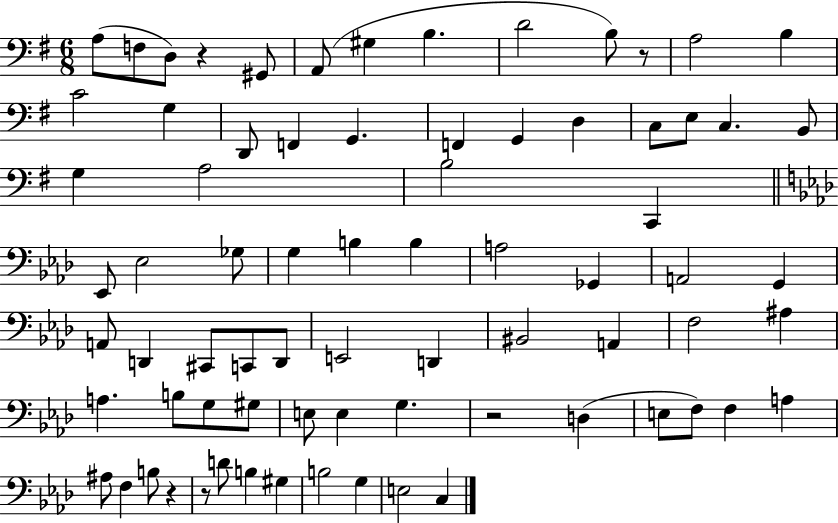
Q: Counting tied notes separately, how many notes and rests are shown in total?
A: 75